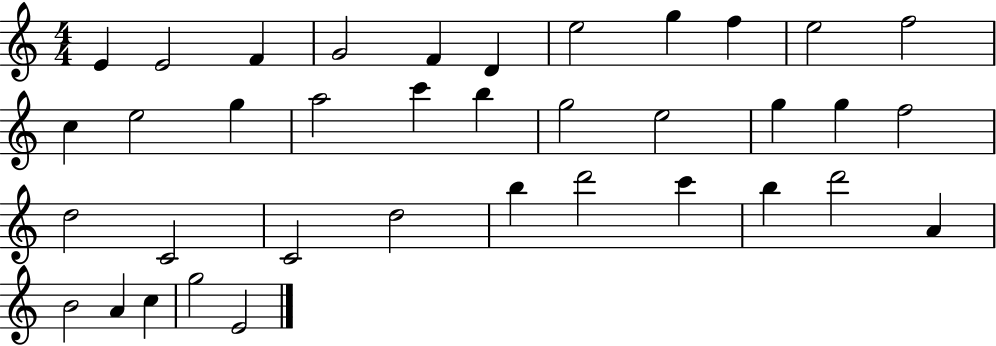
X:1
T:
M:4/4
L:1/8
K:C
E2 E4 F2 | G4 F2 D2 | e4 g2 f2 | e4 f4 |
c2 e4 g2 | a4 c'2 b2 | g4 e4 | g2 g2 f4 |
d4 C4 | C4 d4 | b2 d'4 c'2 | b2 d'4 A2 |
B4 A2 c2 | g4 E4 |]